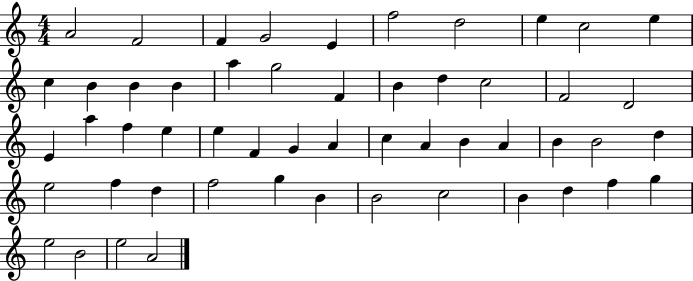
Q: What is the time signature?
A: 4/4